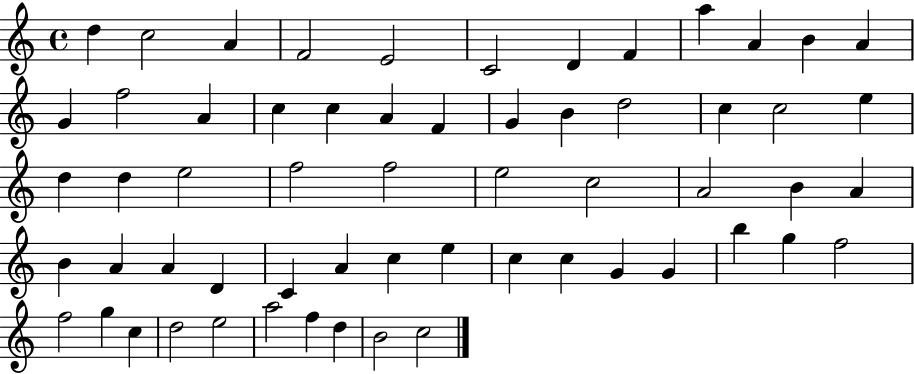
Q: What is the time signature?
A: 4/4